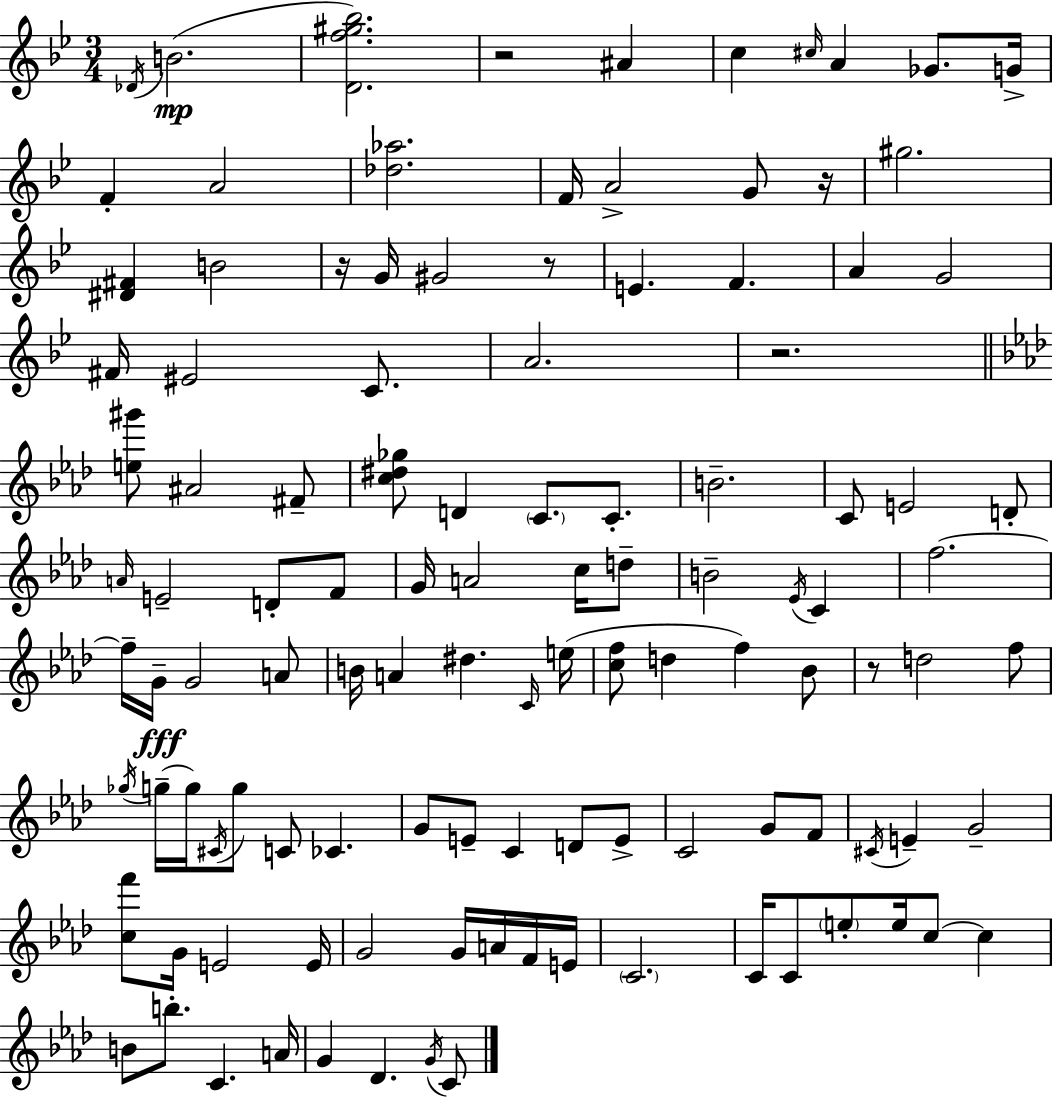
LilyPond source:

{
  \clef treble
  \numericTimeSignature
  \time 3/4
  \key bes \major
  \acciaccatura { des'16 }(\mp b'2. | <d' f'' gis'' bes''>2.) | r2 ais'4 | c''4 \grace { cis''16 } a'4 ges'8. g'16-> | \break f'4-. a'2 | <des'' aes''>2. | f'16 a'2-> g'8 r16 | gis''2. | \break <dis' fis'>4 b'2 | r16 g'16 gis'2 r8 | e'4. f'4. | a'4 g'2 | \break fis'16 eis'2 c'8. | a'2. | r2. | \bar "||" \break \key f \minor <e'' gis'''>8 ais'2 fis'8-- | <c'' dis'' ges''>8 d'4 \parenthesize c'8. c'8.-. | b'2.-- | c'8 e'2 d'8-. | \break \grace { a'16 } e'2-- d'8-. f'8 | g'16 a'2 c''16 d''8-- | b'2-- \acciaccatura { ees'16 } c'4 | f''2.~ | \break f''16-- g'16--\fff g'2 a'8 | b'16 a'4 dis''4. \grace { c'16 } e''16( | <c'' f''>8 d''4 f''4) bes'8 | r8 d''2 f''8 | \break \acciaccatura { ges''16 }( g''16-- g''16) \acciaccatura { cis'16 } g''8 c'8 ces'4. | g'8 e'8-- c'4 d'8 e'8-> | c'2 g'8 f'8 | \acciaccatura { cis'16 } e'4-- g'2-- | \break <c'' f'''>8 g'16 e'2 e'16 | g'2 g'16 a'16 f'16 e'16 | \parenthesize c'2. | c'16 c'8 \parenthesize e''8-. e''16 c''8~ c''4 | \break b'8 b''8.-. c'4. a'16 | g'4 des'4. \acciaccatura { g'16 } c'8 | \bar "|."
}